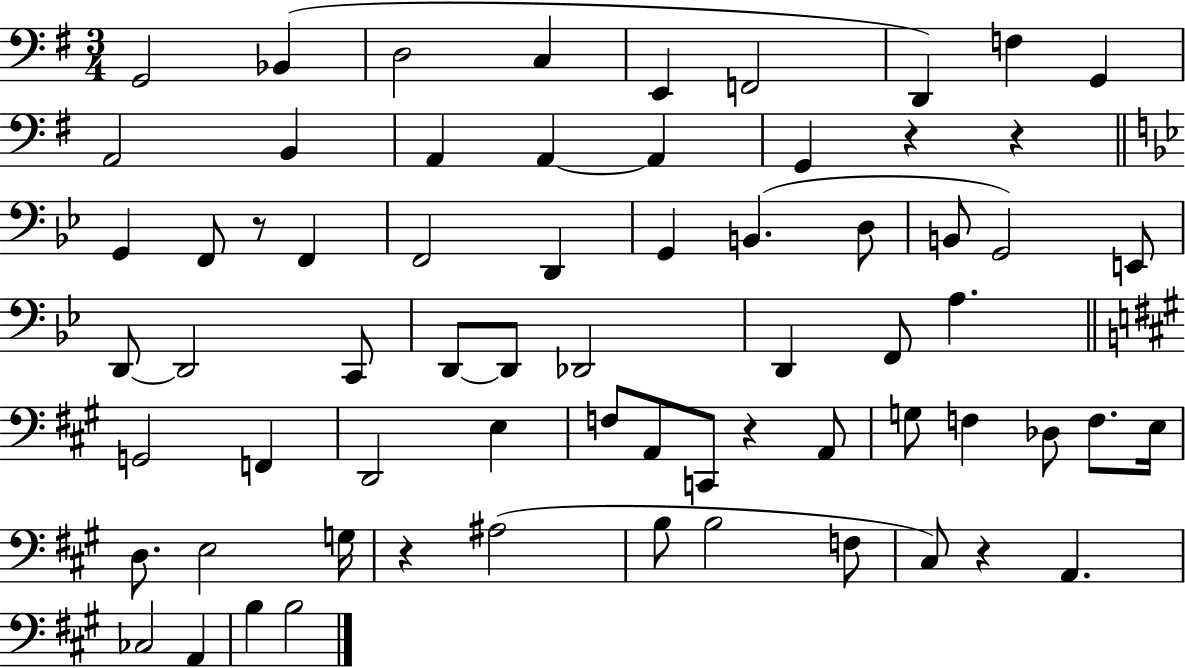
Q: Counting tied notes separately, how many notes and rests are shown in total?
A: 67